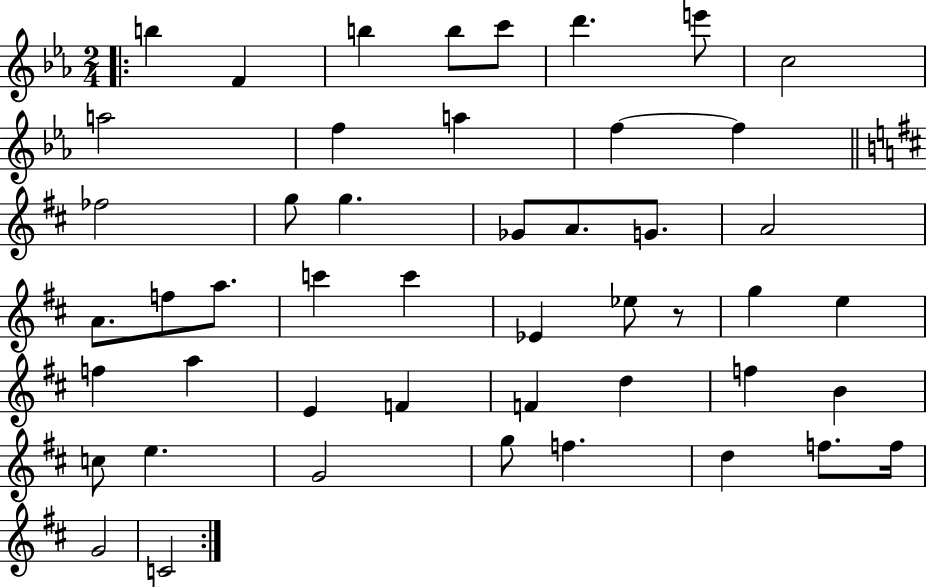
B5/q F4/q B5/q B5/e C6/e D6/q. E6/e C5/h A5/h F5/q A5/q F5/q F5/q Fb5/h G5/e G5/q. Gb4/e A4/e. G4/e. A4/h A4/e. F5/e A5/e. C6/q C6/q Eb4/q Eb5/e R/e G5/q E5/q F5/q A5/q E4/q F4/q F4/q D5/q F5/q B4/q C5/e E5/q. G4/h G5/e F5/q. D5/q F5/e. F5/s G4/h C4/h